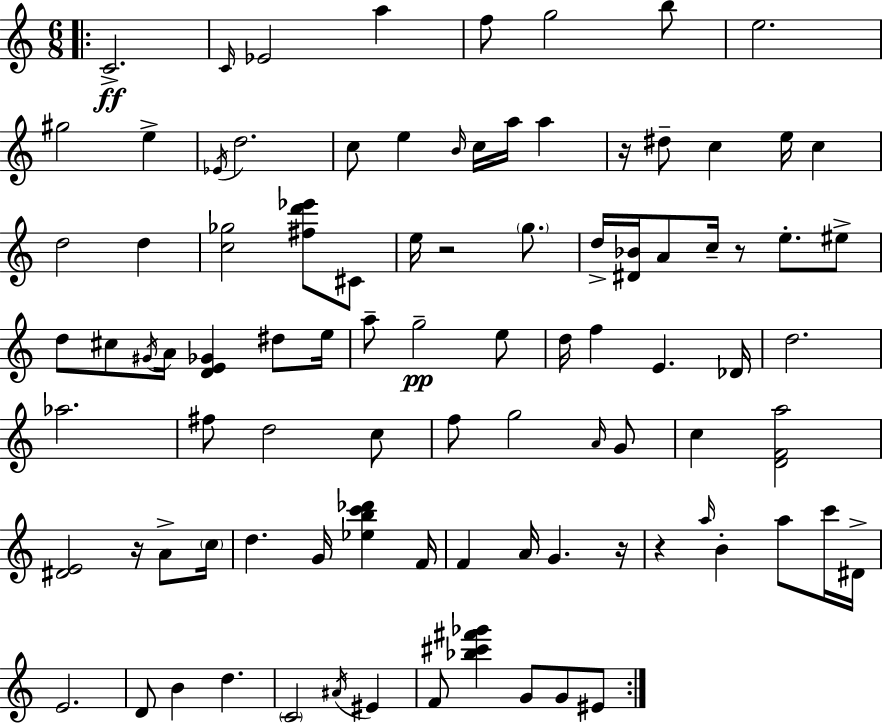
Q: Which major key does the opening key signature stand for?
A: C major